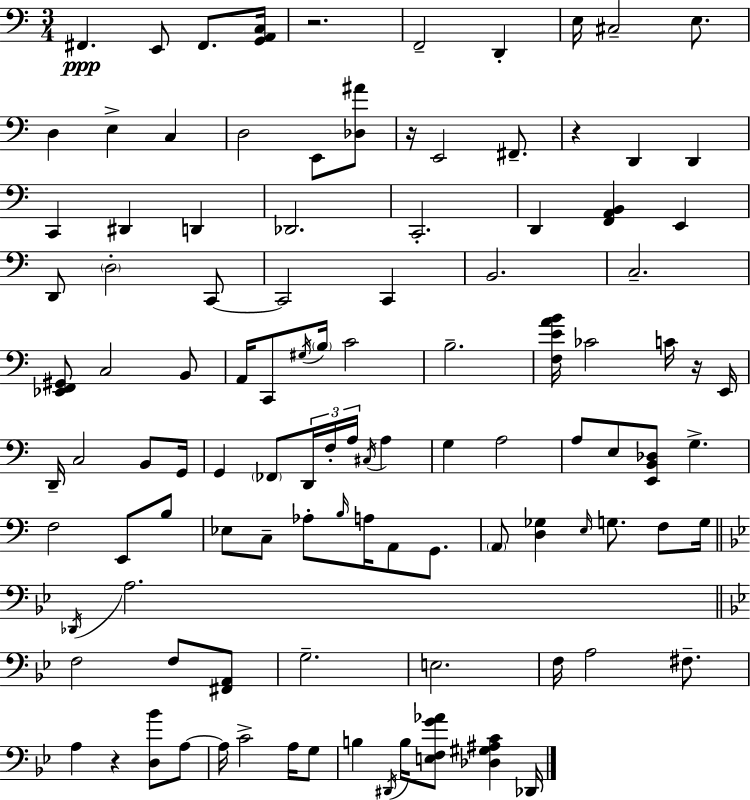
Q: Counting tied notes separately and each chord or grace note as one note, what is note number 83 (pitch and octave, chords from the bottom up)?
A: F3